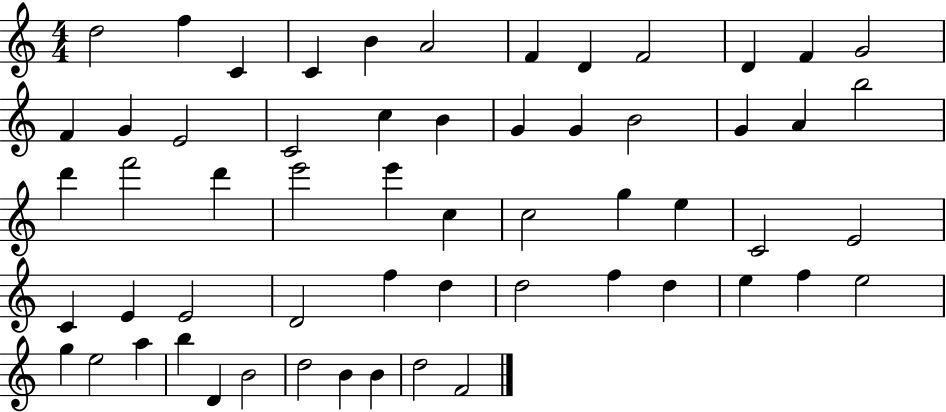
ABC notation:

X:1
T:
M:4/4
L:1/8
K:C
d4 f2 C2 | C2 B2 A4 | F2 D2 F4 | D2 F2 G4 |
F2 G2 E4 | C4 c2 B2 | G2 G2 B4 | G2 A2 b4 |
d'2 f'4 d'2 | e'4 e'2 c2 | c4 g2 e2 | C4 E4 |
C2 E2 E4 | D4 f2 d2 | d4 f2 d2 | e2 f2 e4 |
g2 e4 a2 | b2 D2 B4 | d4 B2 B2 | d4 F4 |]